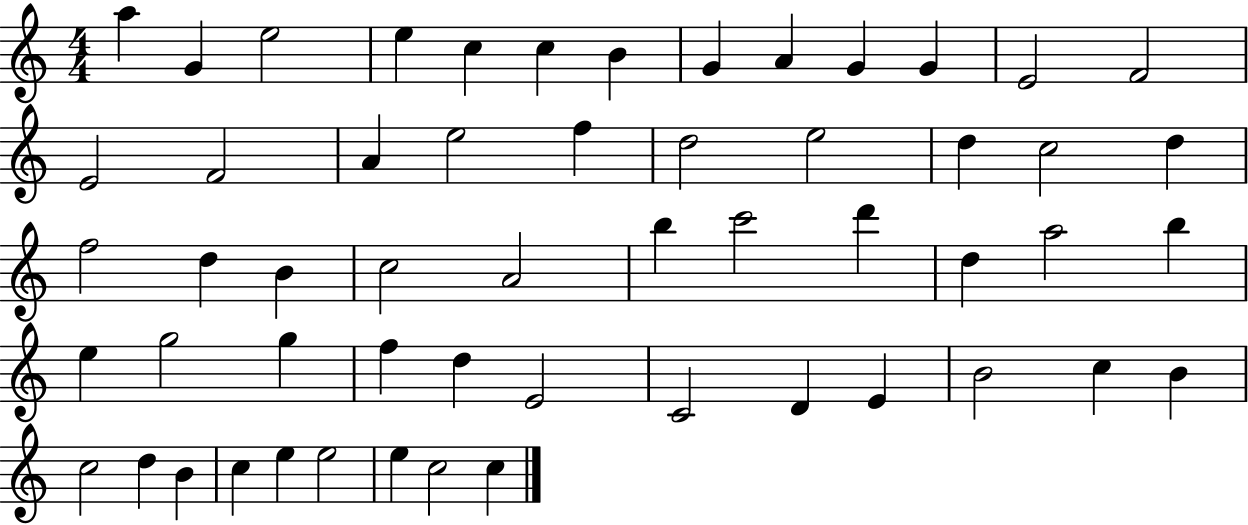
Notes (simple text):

A5/q G4/q E5/h E5/q C5/q C5/q B4/q G4/q A4/q G4/q G4/q E4/h F4/h E4/h F4/h A4/q E5/h F5/q D5/h E5/h D5/q C5/h D5/q F5/h D5/q B4/q C5/h A4/h B5/q C6/h D6/q D5/q A5/h B5/q E5/q G5/h G5/q F5/q D5/q E4/h C4/h D4/q E4/q B4/h C5/q B4/q C5/h D5/q B4/q C5/q E5/q E5/h E5/q C5/h C5/q